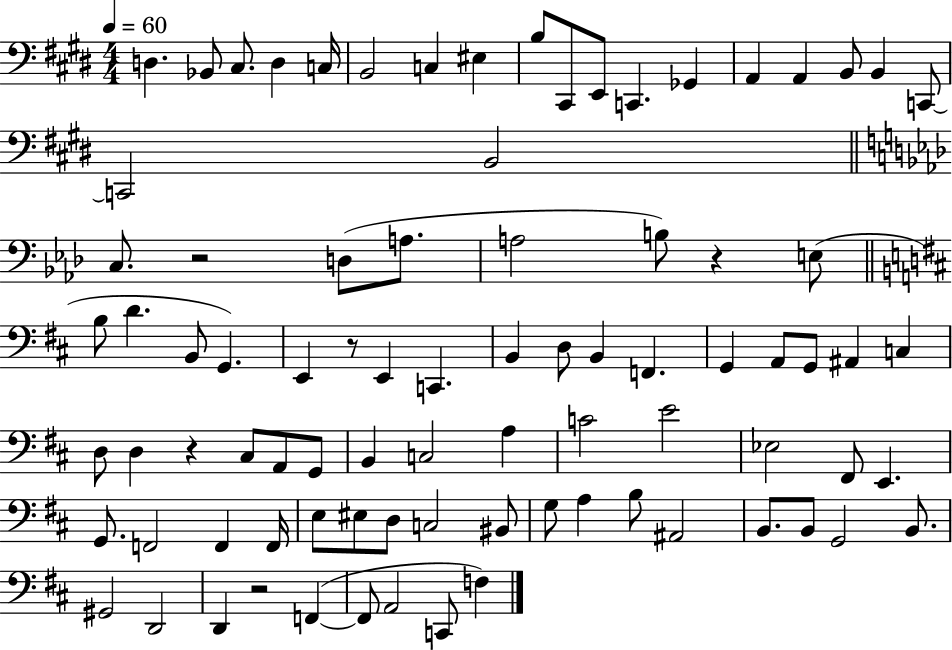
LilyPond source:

{
  \clef bass
  \numericTimeSignature
  \time 4/4
  \key e \major
  \tempo 4 = 60
  d4. bes,8 cis8. d4 c16 | b,2 c4 eis4 | b8 cis,8 e,8 c,4. ges,4 | a,4 a,4 b,8 b,4 c,8~ | \break c,2 b,2 | \bar "||" \break \key f \minor c8. r2 d8( a8. | a2 b8) r4 e8( | \bar "||" \break \key d \major b8 d'4. b,8 g,4.) | e,4 r8 e,4 c,4. | b,4 d8 b,4 f,4. | g,4 a,8 g,8 ais,4 c4 | \break d8 d4 r4 cis8 a,8 g,8 | b,4 c2 a4 | c'2 e'2 | ees2 fis,8 e,4. | \break g,8. f,2 f,4 f,16 | e8 eis8 d8 c2 bis,8 | g8 a4 b8 ais,2 | b,8. b,8 g,2 b,8. | \break gis,2 d,2 | d,4 r2 f,4~( | f,8 a,2 c,8 f4) | \bar "|."
}